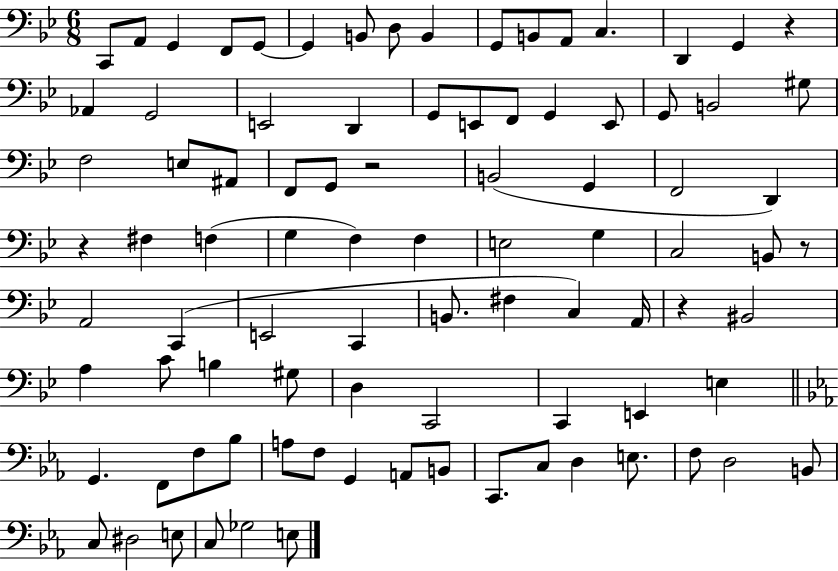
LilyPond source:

{
  \clef bass
  \numericTimeSignature
  \time 6/8
  \key bes \major
  c,8 a,8 g,4 f,8 g,8~ | g,4 b,8 d8 b,4 | g,8 b,8 a,8 c4. | d,4 g,4 r4 | \break aes,4 g,2 | e,2 d,4 | g,8 e,8 f,8 g,4 e,8 | g,8 b,2 gis8 | \break f2 e8 ais,8 | f,8 g,8 r2 | b,2( g,4 | f,2 d,4) | \break r4 fis4 f4( | g4 f4) f4 | e2 g4 | c2 b,8 r8 | \break a,2 c,4( | e,2 c,4 | b,8. fis4 c4) a,16 | r4 bis,2 | \break a4 c'8 b4 gis8 | d4 c,2 | c,4 e,4 e4 | \bar "||" \break \key ees \major g,4. f,8 f8 bes8 | a8 f8 g,4 a,8 b,8 | c,8. c8 d4 e8. | f8 d2 b,8 | \break c8 dis2 e8 | c8 ges2 e8 | \bar "|."
}